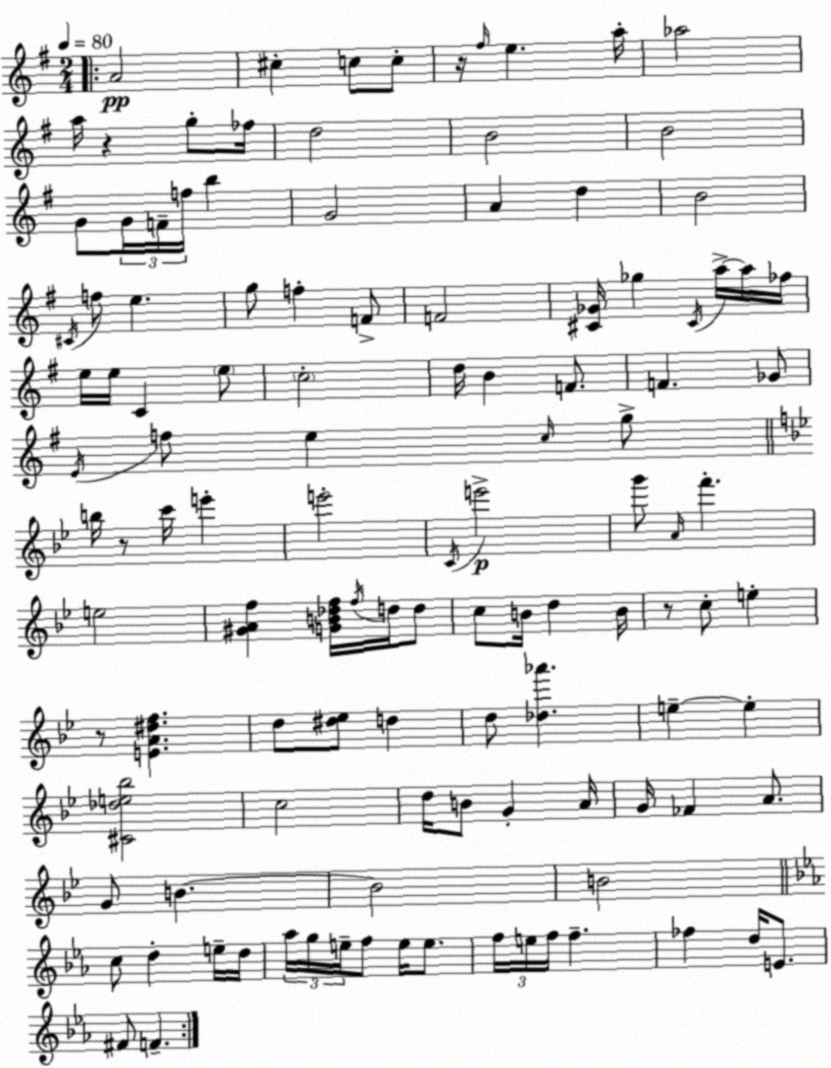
X:1
T:
M:2/4
L:1/8
Q:1/4=80
K:Em
|: !pp!A4 | .^c2 =c .=c | z/2 {f/2} e3 .a/2 | _a4 |
a/2 z2 .g _f/2 | d4 | B4 | B4 |
G (3G/2 !tenuto!=F/2 =f/2 b2 | G4 | A2 d2 | B4 |
{/^C/2} =f e3 | g .=f2 !accent!=F | =F4 | [^C_G]/2 _g2 {/^C/2} !accent!a/2- a/2 _f/2 |
e/2 e/2 C2 e | .c4 | d/2 B2 =F3/2 | =F3 _G |
{/E/2} =f e2 {c/2} !accent!g ||
K:Bb
=b/2 z c'/2 .=e'2 | .=e'4 | {/C/2} !p!!accent!=e'4 | g' {A/2} .f'3 |
=e4 | [^GAf]2 [=G=B_df]/2 {/f/2} =d/2 =d | c =B/2 d2 =B/2 | z .c .=e2 |
z [=EA^df]3 | d [^de] =d2 | d [_d_a']3 | !tenuto!=e2- .=e2 |
[^C_d=eb]4 | c4 | d/2 =B .G2 A/2 | G/2 _F2 A3/2 |
G =B3- | =B4 | =B4 ||
K:Eb
c .d2 !tenuto!=e/2 d/2 | (3a/2 g/2 !tenuto!=e/2 f =e/2 =e3/2 | (3f/2 =e/2 f/2 !tenuto!f3 | _f2 d/2 =E3/2 |
^F !tenuto!=F3 :|